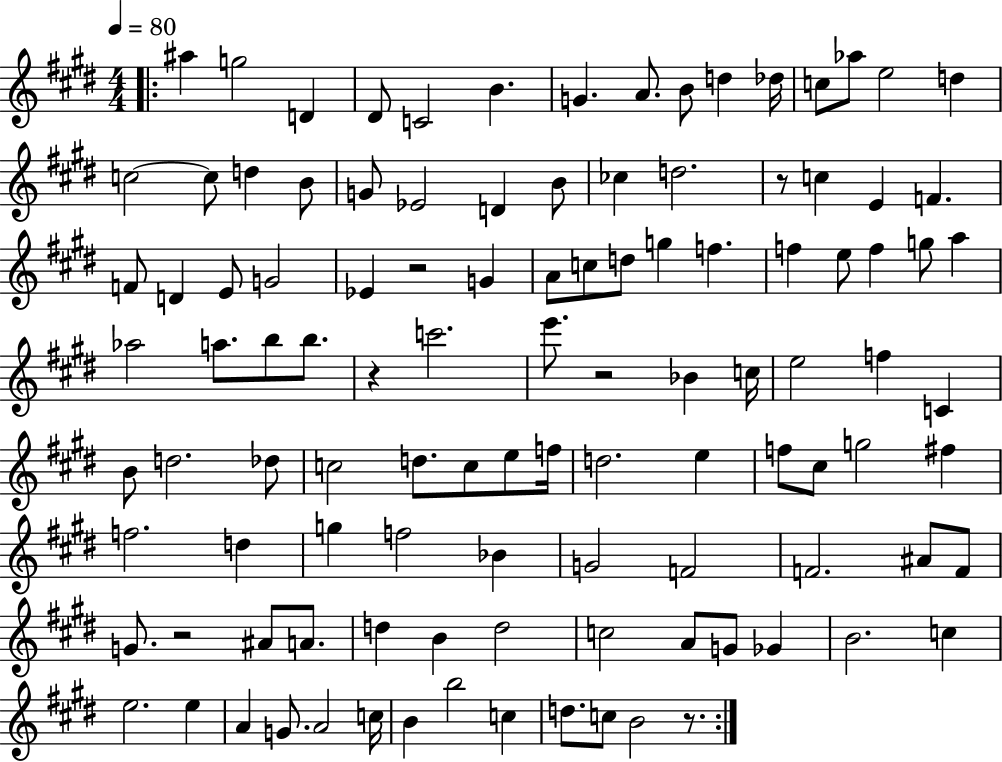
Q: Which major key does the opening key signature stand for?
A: E major